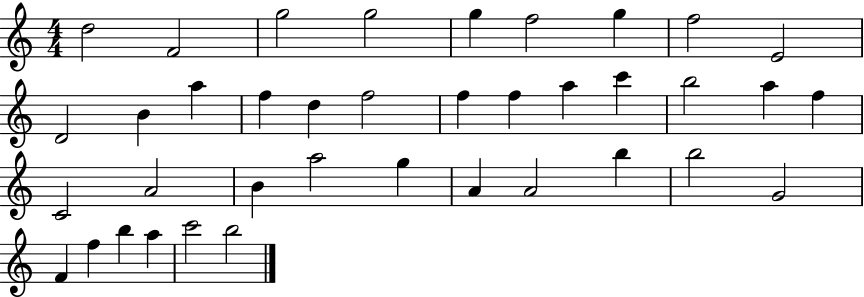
D5/h F4/h G5/h G5/h G5/q F5/h G5/q F5/h E4/h D4/h B4/q A5/q F5/q D5/q F5/h F5/q F5/q A5/q C6/q B5/h A5/q F5/q C4/h A4/h B4/q A5/h G5/q A4/q A4/h B5/q B5/h G4/h F4/q F5/q B5/q A5/q C6/h B5/h